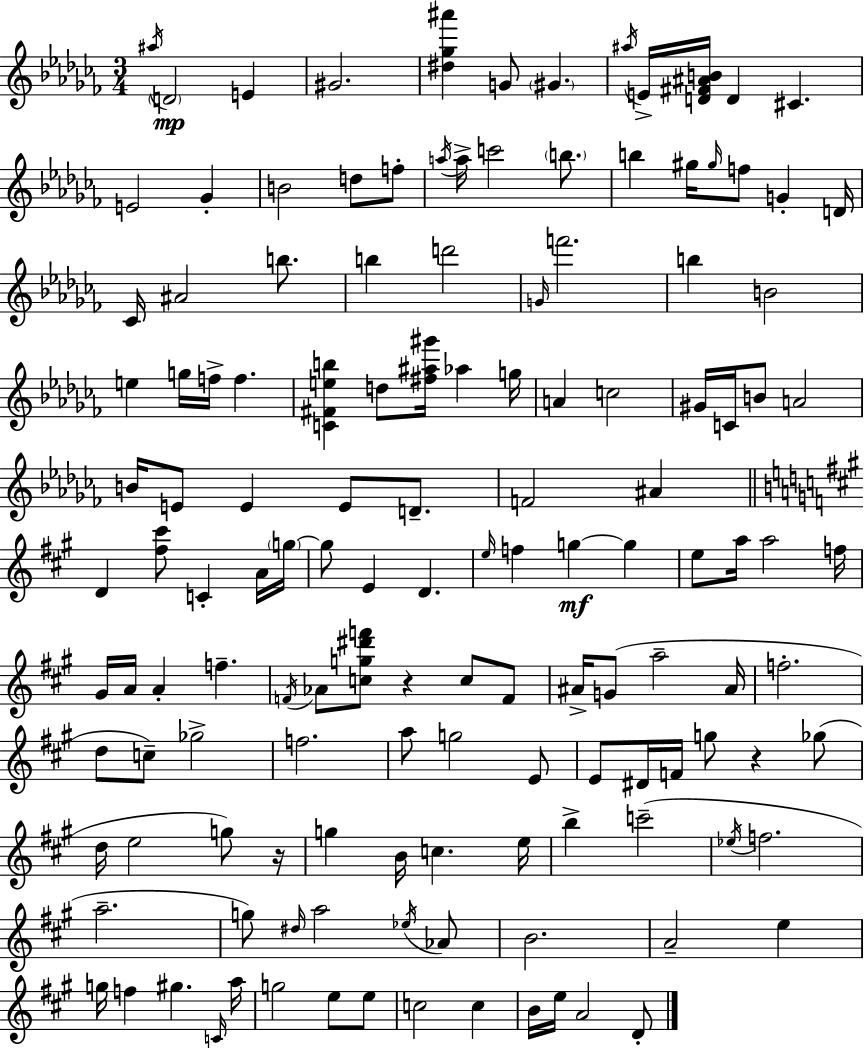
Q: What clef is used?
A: treble